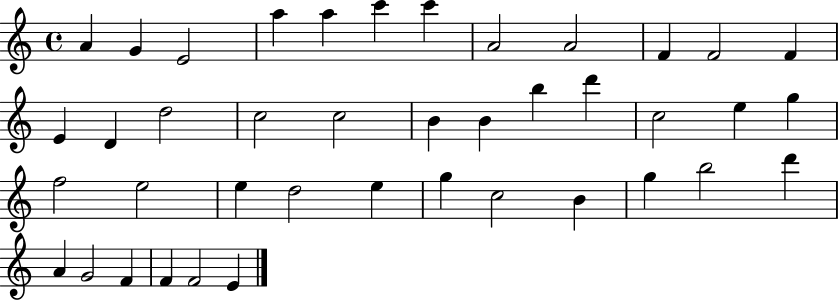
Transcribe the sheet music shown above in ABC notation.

X:1
T:
M:C
L:1/8
K:C
A2 G2 E4 | a2 a2 c'2 c'2 | A4 A4 | F2 F4 F2 |
E2 D2 d4 | c4 c4 | B2 B2 b2 d'2 | c4 e2 g2 |
f4 e4 | e2 d4 e2 | g2 c4 B2 | g2 b4 d'2 |
A2 G4 F2 | F2 F4 E2 |]